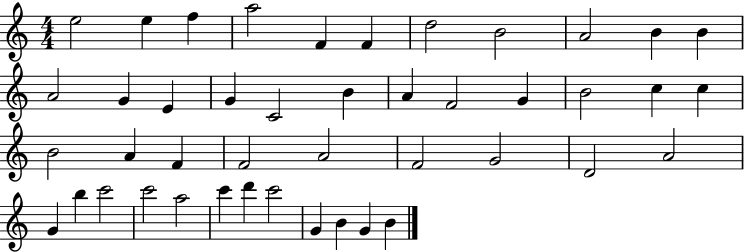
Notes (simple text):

E5/h E5/q F5/q A5/h F4/q F4/q D5/h B4/h A4/h B4/q B4/q A4/h G4/q E4/q G4/q C4/h B4/q A4/q F4/h G4/q B4/h C5/q C5/q B4/h A4/q F4/q F4/h A4/h F4/h G4/h D4/h A4/h G4/q B5/q C6/h C6/h A5/h C6/q D6/q C6/h G4/q B4/q G4/q B4/q